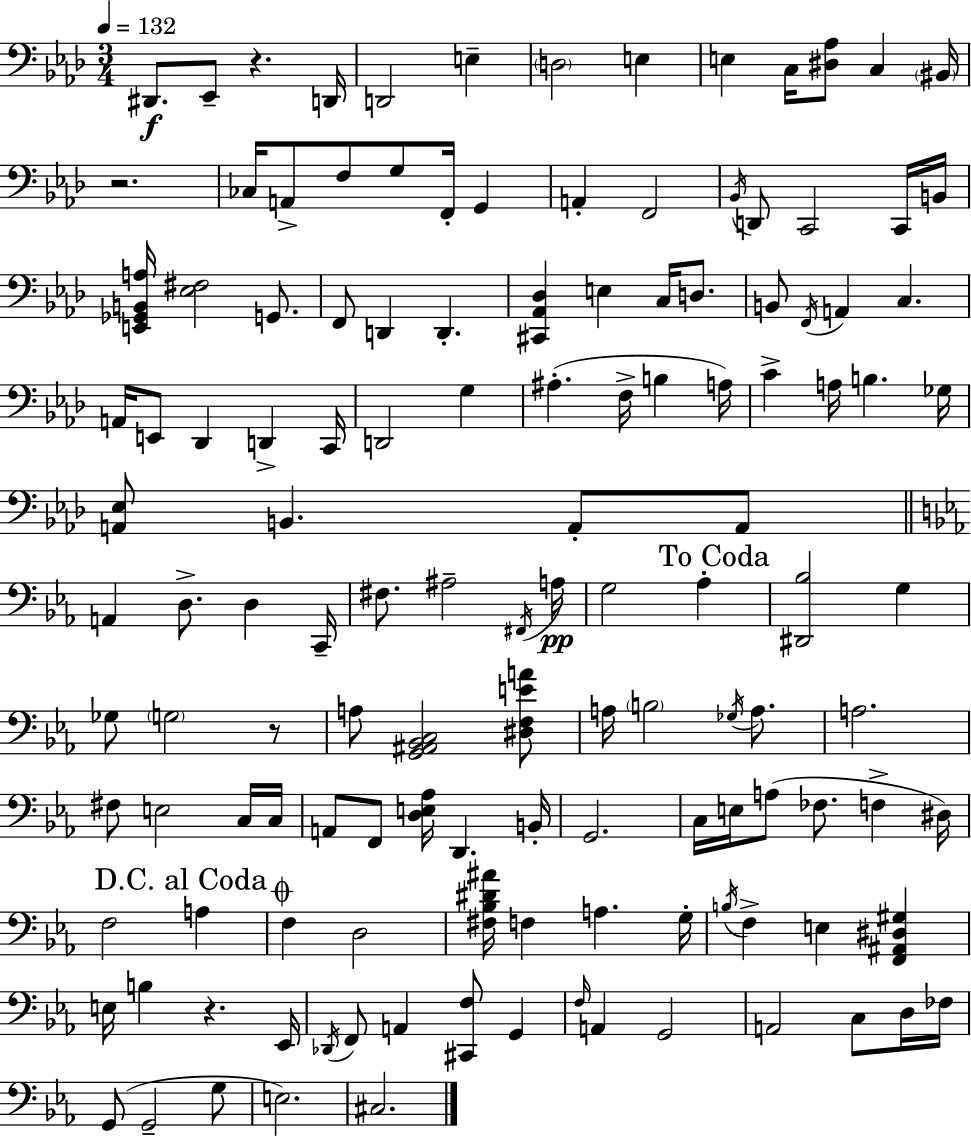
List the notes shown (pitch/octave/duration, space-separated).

D#2/e. Eb2/e R/q. D2/s D2/h E3/q D3/h E3/q E3/q C3/s [D#3,Ab3]/e C3/q B#2/s R/h. Cb3/s A2/e F3/e G3/e F2/s G2/q A2/q F2/h {Bb2/s} D2/e C2/h C2/s B2/s [E2,Gb2,B2,A3]/s [Eb3,F#3]/h G2/e. F2/e D2/q D2/q. [C#2,Ab2,Db3]/q E3/q C3/s D3/e. B2/e {F2/s} A2/q C3/q. A2/s E2/e Db2/q D2/q C2/s D2/h G3/q A#3/q. F3/s B3/q A3/s C4/q A3/s B3/q. Gb3/s [A2,Eb3]/e B2/q. A2/e A2/e A2/q D3/e. D3/q C2/s F#3/e. A#3/h {F#2/s} A3/s G3/h Ab3/q [D#2,Bb3]/h G3/q Gb3/e G3/h R/e A3/e [G2,A#2,Bb2,C3]/h [D#3,F3,E4,A4]/e A3/s B3/h {Gb3/s} A3/e. A3/h. F#3/e E3/h C3/s C3/s A2/e F2/e [D3,E3,Ab3]/s D2/q. B2/s G2/h. C3/s E3/s A3/e Fb3/e. F3/q D#3/s F3/h A3/q F3/q D3/h [F#3,Bb3,D#4,A#4]/s F3/q A3/q. G3/s {B3/s} F3/q E3/q [F2,A#2,D#3,G#3]/q E3/s B3/q R/q. Eb2/s {Db2/s} F2/e A2/q [C#2,F3]/e G2/q {F3/s} A2/q G2/h A2/h C3/e D3/s Fb3/s G2/e G2/h G3/e E3/h. C#3/h.